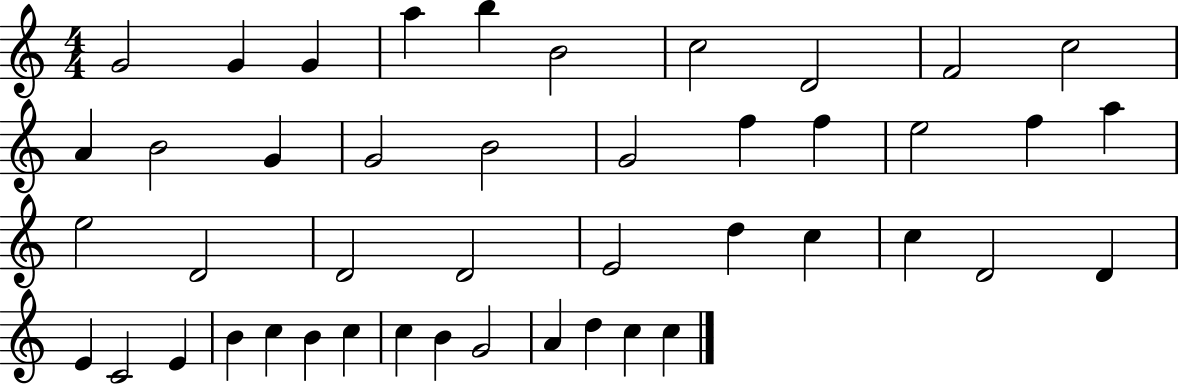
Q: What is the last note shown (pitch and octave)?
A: C5